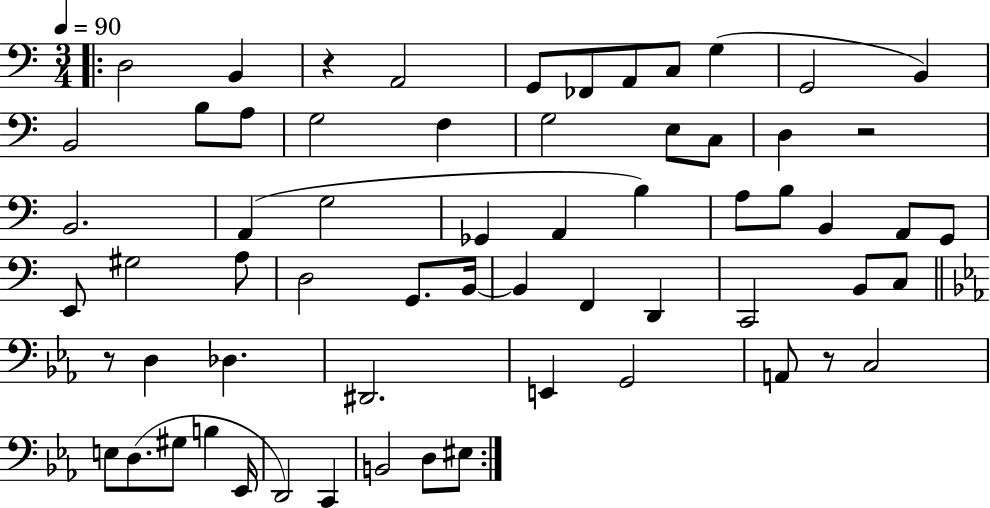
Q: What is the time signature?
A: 3/4